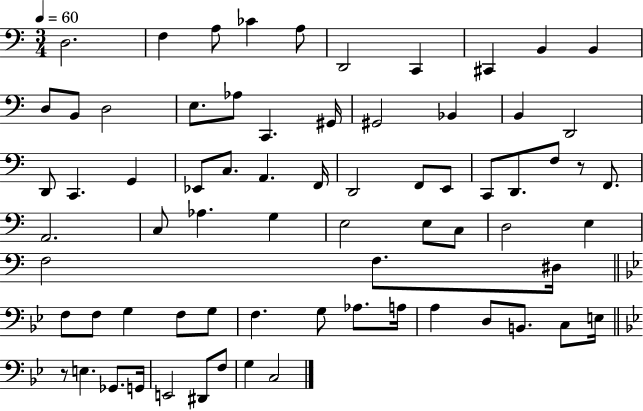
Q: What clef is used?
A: bass